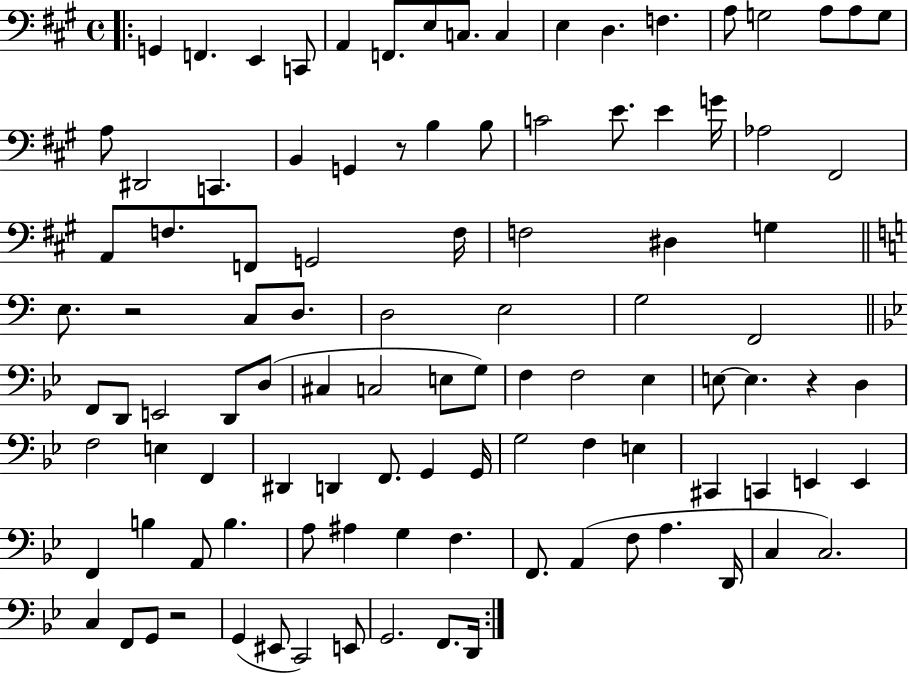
X:1
T:
M:C
L:1/8
K:A clef=bass
|: =G,,2 =F,,3 E,,2 =C,, | A,,2 =F,,3/2 E, =C,3/2 =C,2 | E,2 D,3 =F,3 | A, =G,4 A, A, =G, |
A, ^D,,4 =C,,3 | B,,2 =G,,2 z B,2 B, | =C4 E3/2 E2 =G/2 | _A,4 F,,4 |
A,, =F,3/2 =F,, =G,,4 =F,/2 | =F,4 ^D,2 =G,2 ||
K:Am clef=bass
E,3/2 z4 C, D,3/2 | D,4 E,4 | G,4 F,,4 ||
K:Bb clef=bass
F,, D,, =E,,4 D,, (D, | ^C,2 =C,4 =E, G,) | F,2 F,4 E,2 | =E,- =E,3 z2 D,2 |
F,4 =E,2 F,,2 | ^D,,2 =D,,2 F,,3/2 G,,2 G,,/2 | G,4 F,2 =E,2 | ^C,,2 =C,,2 =E,,2 =E,,2 |
F,,2 =B,2 A,, =B,3 | A, ^A,2 G,2 F,3 | F,,3/2 (A,,2 F, A,3 D,,/2 | C,2 C,6) |
C,2 F,, G,, z4 | (G,,2 ^E,, C,,4) =E,, | G,,6 F,,3/2 D,,/2 :|